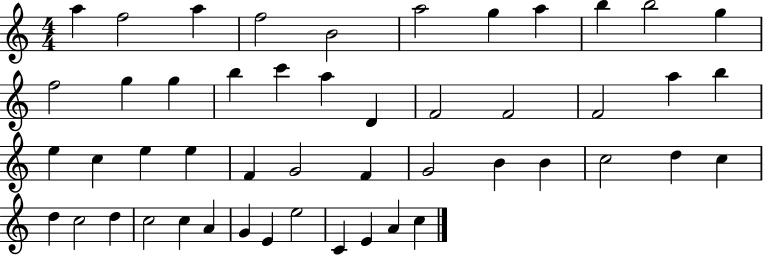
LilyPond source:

{
  \clef treble
  \numericTimeSignature
  \time 4/4
  \key c \major
  a''4 f''2 a''4 | f''2 b'2 | a''2 g''4 a''4 | b''4 b''2 g''4 | \break f''2 g''4 g''4 | b''4 c'''4 a''4 d'4 | f'2 f'2 | f'2 a''4 b''4 | \break e''4 c''4 e''4 e''4 | f'4 g'2 f'4 | g'2 b'4 b'4 | c''2 d''4 c''4 | \break d''4 c''2 d''4 | c''2 c''4 a'4 | g'4 e'4 e''2 | c'4 e'4 a'4 c''4 | \break \bar "|."
}